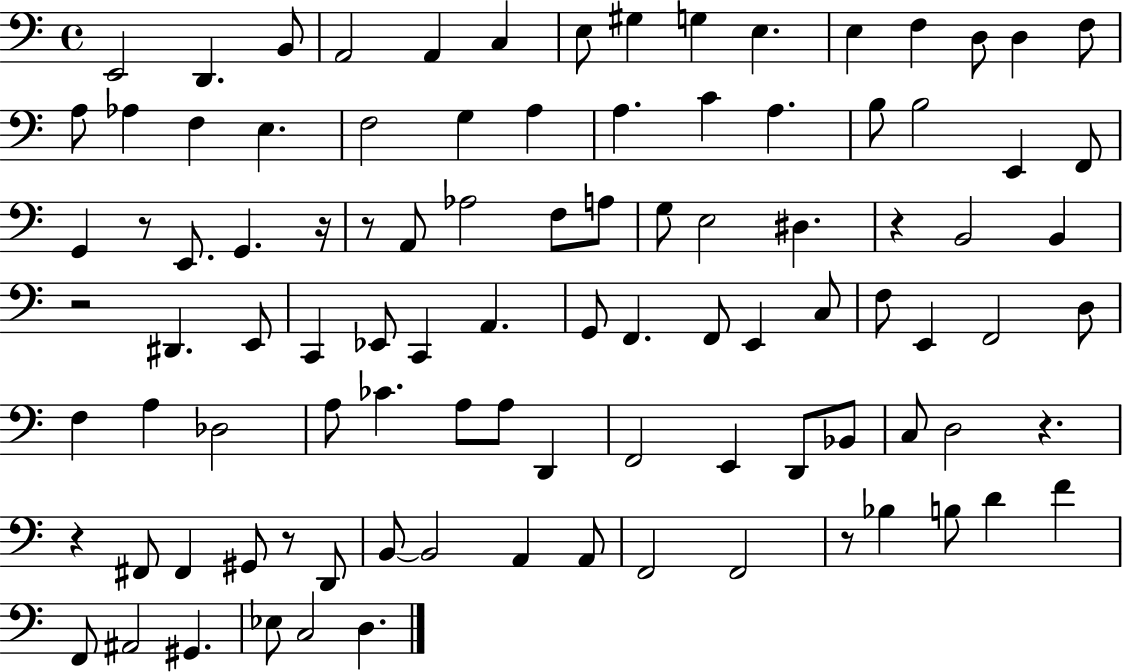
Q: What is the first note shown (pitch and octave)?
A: E2